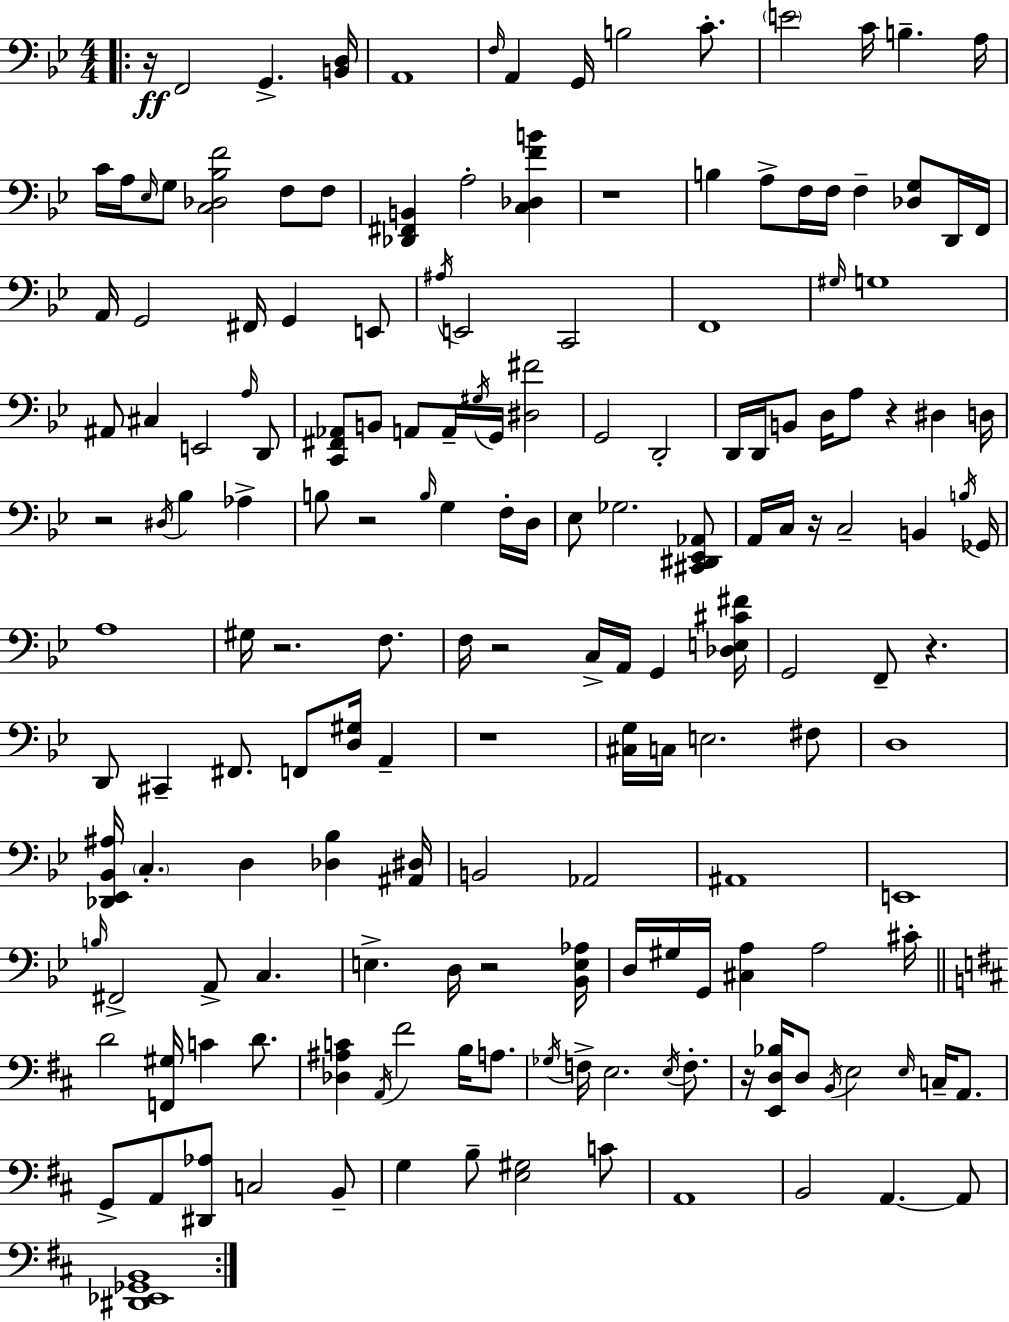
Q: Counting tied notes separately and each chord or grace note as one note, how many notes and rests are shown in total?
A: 170